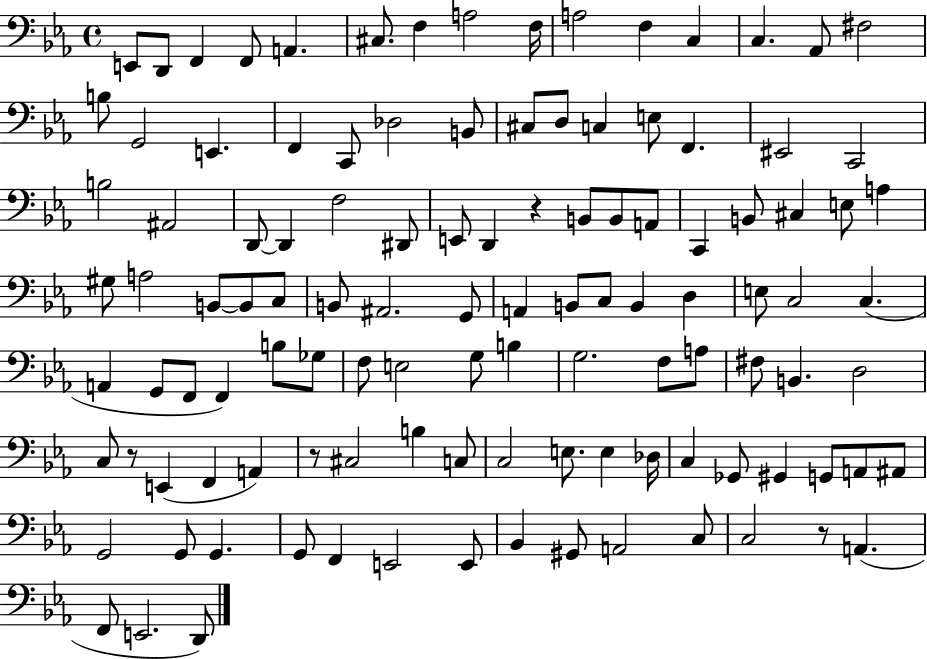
E2/e D2/e F2/q F2/e A2/q. C#3/e. F3/q A3/h F3/s A3/h F3/q C3/q C3/q. Ab2/e F#3/h B3/e G2/h E2/q. F2/q C2/e Db3/h B2/e C#3/e D3/e C3/q E3/e F2/q. E#2/h C2/h B3/h A#2/h D2/e D2/q F3/h D#2/e E2/e D2/q R/q B2/e B2/e A2/e C2/q B2/e C#3/q E3/e A3/q G#3/e A3/h B2/e B2/e C3/e B2/e A#2/h. G2/e A2/q B2/e C3/e B2/q D3/q E3/e C3/h C3/q. A2/q G2/e F2/e F2/q B3/e Gb3/e F3/e E3/h G3/e B3/q G3/h. F3/e A3/e F#3/e B2/q. D3/h C3/e R/e E2/q F2/q A2/q R/e C#3/h B3/q C3/e C3/h E3/e. E3/q Db3/s C3/q Gb2/e G#2/q G2/e A2/e A#2/e G2/h G2/e G2/q. G2/e F2/q E2/h E2/e Bb2/q G#2/e A2/h C3/e C3/h R/e A2/q. F2/e E2/h. D2/e